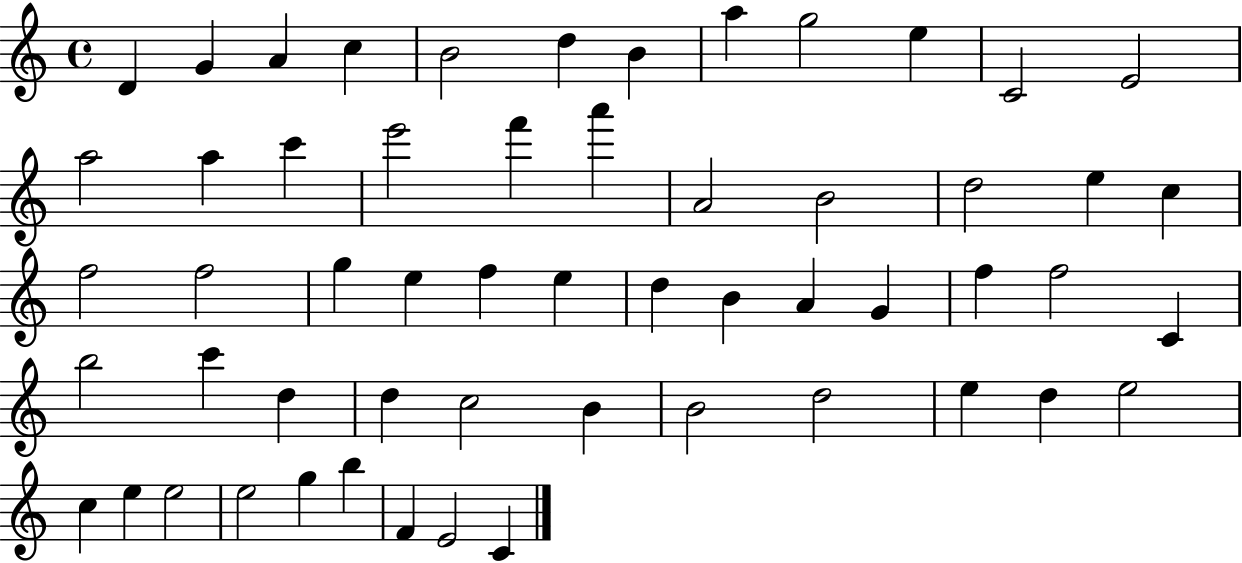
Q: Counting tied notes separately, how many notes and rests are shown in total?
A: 56